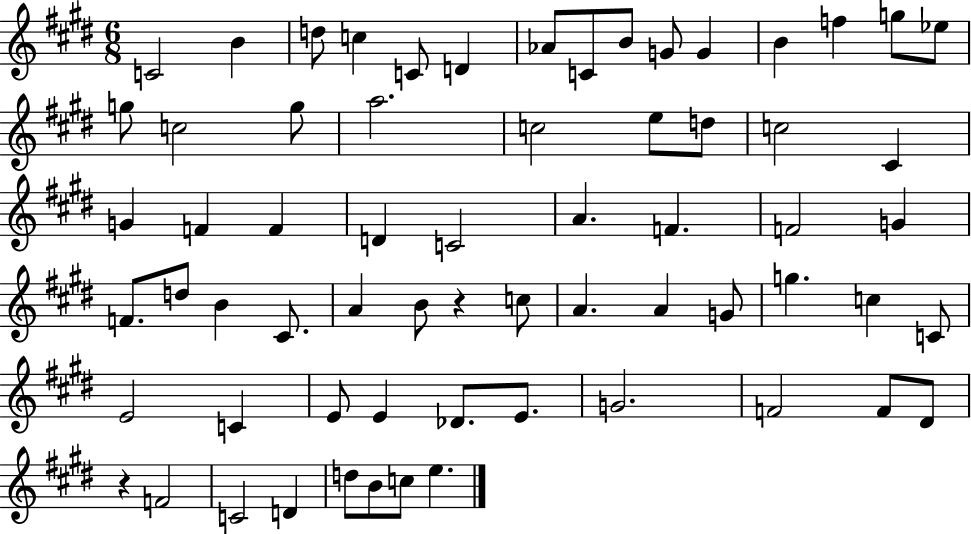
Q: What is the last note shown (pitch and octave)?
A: E5